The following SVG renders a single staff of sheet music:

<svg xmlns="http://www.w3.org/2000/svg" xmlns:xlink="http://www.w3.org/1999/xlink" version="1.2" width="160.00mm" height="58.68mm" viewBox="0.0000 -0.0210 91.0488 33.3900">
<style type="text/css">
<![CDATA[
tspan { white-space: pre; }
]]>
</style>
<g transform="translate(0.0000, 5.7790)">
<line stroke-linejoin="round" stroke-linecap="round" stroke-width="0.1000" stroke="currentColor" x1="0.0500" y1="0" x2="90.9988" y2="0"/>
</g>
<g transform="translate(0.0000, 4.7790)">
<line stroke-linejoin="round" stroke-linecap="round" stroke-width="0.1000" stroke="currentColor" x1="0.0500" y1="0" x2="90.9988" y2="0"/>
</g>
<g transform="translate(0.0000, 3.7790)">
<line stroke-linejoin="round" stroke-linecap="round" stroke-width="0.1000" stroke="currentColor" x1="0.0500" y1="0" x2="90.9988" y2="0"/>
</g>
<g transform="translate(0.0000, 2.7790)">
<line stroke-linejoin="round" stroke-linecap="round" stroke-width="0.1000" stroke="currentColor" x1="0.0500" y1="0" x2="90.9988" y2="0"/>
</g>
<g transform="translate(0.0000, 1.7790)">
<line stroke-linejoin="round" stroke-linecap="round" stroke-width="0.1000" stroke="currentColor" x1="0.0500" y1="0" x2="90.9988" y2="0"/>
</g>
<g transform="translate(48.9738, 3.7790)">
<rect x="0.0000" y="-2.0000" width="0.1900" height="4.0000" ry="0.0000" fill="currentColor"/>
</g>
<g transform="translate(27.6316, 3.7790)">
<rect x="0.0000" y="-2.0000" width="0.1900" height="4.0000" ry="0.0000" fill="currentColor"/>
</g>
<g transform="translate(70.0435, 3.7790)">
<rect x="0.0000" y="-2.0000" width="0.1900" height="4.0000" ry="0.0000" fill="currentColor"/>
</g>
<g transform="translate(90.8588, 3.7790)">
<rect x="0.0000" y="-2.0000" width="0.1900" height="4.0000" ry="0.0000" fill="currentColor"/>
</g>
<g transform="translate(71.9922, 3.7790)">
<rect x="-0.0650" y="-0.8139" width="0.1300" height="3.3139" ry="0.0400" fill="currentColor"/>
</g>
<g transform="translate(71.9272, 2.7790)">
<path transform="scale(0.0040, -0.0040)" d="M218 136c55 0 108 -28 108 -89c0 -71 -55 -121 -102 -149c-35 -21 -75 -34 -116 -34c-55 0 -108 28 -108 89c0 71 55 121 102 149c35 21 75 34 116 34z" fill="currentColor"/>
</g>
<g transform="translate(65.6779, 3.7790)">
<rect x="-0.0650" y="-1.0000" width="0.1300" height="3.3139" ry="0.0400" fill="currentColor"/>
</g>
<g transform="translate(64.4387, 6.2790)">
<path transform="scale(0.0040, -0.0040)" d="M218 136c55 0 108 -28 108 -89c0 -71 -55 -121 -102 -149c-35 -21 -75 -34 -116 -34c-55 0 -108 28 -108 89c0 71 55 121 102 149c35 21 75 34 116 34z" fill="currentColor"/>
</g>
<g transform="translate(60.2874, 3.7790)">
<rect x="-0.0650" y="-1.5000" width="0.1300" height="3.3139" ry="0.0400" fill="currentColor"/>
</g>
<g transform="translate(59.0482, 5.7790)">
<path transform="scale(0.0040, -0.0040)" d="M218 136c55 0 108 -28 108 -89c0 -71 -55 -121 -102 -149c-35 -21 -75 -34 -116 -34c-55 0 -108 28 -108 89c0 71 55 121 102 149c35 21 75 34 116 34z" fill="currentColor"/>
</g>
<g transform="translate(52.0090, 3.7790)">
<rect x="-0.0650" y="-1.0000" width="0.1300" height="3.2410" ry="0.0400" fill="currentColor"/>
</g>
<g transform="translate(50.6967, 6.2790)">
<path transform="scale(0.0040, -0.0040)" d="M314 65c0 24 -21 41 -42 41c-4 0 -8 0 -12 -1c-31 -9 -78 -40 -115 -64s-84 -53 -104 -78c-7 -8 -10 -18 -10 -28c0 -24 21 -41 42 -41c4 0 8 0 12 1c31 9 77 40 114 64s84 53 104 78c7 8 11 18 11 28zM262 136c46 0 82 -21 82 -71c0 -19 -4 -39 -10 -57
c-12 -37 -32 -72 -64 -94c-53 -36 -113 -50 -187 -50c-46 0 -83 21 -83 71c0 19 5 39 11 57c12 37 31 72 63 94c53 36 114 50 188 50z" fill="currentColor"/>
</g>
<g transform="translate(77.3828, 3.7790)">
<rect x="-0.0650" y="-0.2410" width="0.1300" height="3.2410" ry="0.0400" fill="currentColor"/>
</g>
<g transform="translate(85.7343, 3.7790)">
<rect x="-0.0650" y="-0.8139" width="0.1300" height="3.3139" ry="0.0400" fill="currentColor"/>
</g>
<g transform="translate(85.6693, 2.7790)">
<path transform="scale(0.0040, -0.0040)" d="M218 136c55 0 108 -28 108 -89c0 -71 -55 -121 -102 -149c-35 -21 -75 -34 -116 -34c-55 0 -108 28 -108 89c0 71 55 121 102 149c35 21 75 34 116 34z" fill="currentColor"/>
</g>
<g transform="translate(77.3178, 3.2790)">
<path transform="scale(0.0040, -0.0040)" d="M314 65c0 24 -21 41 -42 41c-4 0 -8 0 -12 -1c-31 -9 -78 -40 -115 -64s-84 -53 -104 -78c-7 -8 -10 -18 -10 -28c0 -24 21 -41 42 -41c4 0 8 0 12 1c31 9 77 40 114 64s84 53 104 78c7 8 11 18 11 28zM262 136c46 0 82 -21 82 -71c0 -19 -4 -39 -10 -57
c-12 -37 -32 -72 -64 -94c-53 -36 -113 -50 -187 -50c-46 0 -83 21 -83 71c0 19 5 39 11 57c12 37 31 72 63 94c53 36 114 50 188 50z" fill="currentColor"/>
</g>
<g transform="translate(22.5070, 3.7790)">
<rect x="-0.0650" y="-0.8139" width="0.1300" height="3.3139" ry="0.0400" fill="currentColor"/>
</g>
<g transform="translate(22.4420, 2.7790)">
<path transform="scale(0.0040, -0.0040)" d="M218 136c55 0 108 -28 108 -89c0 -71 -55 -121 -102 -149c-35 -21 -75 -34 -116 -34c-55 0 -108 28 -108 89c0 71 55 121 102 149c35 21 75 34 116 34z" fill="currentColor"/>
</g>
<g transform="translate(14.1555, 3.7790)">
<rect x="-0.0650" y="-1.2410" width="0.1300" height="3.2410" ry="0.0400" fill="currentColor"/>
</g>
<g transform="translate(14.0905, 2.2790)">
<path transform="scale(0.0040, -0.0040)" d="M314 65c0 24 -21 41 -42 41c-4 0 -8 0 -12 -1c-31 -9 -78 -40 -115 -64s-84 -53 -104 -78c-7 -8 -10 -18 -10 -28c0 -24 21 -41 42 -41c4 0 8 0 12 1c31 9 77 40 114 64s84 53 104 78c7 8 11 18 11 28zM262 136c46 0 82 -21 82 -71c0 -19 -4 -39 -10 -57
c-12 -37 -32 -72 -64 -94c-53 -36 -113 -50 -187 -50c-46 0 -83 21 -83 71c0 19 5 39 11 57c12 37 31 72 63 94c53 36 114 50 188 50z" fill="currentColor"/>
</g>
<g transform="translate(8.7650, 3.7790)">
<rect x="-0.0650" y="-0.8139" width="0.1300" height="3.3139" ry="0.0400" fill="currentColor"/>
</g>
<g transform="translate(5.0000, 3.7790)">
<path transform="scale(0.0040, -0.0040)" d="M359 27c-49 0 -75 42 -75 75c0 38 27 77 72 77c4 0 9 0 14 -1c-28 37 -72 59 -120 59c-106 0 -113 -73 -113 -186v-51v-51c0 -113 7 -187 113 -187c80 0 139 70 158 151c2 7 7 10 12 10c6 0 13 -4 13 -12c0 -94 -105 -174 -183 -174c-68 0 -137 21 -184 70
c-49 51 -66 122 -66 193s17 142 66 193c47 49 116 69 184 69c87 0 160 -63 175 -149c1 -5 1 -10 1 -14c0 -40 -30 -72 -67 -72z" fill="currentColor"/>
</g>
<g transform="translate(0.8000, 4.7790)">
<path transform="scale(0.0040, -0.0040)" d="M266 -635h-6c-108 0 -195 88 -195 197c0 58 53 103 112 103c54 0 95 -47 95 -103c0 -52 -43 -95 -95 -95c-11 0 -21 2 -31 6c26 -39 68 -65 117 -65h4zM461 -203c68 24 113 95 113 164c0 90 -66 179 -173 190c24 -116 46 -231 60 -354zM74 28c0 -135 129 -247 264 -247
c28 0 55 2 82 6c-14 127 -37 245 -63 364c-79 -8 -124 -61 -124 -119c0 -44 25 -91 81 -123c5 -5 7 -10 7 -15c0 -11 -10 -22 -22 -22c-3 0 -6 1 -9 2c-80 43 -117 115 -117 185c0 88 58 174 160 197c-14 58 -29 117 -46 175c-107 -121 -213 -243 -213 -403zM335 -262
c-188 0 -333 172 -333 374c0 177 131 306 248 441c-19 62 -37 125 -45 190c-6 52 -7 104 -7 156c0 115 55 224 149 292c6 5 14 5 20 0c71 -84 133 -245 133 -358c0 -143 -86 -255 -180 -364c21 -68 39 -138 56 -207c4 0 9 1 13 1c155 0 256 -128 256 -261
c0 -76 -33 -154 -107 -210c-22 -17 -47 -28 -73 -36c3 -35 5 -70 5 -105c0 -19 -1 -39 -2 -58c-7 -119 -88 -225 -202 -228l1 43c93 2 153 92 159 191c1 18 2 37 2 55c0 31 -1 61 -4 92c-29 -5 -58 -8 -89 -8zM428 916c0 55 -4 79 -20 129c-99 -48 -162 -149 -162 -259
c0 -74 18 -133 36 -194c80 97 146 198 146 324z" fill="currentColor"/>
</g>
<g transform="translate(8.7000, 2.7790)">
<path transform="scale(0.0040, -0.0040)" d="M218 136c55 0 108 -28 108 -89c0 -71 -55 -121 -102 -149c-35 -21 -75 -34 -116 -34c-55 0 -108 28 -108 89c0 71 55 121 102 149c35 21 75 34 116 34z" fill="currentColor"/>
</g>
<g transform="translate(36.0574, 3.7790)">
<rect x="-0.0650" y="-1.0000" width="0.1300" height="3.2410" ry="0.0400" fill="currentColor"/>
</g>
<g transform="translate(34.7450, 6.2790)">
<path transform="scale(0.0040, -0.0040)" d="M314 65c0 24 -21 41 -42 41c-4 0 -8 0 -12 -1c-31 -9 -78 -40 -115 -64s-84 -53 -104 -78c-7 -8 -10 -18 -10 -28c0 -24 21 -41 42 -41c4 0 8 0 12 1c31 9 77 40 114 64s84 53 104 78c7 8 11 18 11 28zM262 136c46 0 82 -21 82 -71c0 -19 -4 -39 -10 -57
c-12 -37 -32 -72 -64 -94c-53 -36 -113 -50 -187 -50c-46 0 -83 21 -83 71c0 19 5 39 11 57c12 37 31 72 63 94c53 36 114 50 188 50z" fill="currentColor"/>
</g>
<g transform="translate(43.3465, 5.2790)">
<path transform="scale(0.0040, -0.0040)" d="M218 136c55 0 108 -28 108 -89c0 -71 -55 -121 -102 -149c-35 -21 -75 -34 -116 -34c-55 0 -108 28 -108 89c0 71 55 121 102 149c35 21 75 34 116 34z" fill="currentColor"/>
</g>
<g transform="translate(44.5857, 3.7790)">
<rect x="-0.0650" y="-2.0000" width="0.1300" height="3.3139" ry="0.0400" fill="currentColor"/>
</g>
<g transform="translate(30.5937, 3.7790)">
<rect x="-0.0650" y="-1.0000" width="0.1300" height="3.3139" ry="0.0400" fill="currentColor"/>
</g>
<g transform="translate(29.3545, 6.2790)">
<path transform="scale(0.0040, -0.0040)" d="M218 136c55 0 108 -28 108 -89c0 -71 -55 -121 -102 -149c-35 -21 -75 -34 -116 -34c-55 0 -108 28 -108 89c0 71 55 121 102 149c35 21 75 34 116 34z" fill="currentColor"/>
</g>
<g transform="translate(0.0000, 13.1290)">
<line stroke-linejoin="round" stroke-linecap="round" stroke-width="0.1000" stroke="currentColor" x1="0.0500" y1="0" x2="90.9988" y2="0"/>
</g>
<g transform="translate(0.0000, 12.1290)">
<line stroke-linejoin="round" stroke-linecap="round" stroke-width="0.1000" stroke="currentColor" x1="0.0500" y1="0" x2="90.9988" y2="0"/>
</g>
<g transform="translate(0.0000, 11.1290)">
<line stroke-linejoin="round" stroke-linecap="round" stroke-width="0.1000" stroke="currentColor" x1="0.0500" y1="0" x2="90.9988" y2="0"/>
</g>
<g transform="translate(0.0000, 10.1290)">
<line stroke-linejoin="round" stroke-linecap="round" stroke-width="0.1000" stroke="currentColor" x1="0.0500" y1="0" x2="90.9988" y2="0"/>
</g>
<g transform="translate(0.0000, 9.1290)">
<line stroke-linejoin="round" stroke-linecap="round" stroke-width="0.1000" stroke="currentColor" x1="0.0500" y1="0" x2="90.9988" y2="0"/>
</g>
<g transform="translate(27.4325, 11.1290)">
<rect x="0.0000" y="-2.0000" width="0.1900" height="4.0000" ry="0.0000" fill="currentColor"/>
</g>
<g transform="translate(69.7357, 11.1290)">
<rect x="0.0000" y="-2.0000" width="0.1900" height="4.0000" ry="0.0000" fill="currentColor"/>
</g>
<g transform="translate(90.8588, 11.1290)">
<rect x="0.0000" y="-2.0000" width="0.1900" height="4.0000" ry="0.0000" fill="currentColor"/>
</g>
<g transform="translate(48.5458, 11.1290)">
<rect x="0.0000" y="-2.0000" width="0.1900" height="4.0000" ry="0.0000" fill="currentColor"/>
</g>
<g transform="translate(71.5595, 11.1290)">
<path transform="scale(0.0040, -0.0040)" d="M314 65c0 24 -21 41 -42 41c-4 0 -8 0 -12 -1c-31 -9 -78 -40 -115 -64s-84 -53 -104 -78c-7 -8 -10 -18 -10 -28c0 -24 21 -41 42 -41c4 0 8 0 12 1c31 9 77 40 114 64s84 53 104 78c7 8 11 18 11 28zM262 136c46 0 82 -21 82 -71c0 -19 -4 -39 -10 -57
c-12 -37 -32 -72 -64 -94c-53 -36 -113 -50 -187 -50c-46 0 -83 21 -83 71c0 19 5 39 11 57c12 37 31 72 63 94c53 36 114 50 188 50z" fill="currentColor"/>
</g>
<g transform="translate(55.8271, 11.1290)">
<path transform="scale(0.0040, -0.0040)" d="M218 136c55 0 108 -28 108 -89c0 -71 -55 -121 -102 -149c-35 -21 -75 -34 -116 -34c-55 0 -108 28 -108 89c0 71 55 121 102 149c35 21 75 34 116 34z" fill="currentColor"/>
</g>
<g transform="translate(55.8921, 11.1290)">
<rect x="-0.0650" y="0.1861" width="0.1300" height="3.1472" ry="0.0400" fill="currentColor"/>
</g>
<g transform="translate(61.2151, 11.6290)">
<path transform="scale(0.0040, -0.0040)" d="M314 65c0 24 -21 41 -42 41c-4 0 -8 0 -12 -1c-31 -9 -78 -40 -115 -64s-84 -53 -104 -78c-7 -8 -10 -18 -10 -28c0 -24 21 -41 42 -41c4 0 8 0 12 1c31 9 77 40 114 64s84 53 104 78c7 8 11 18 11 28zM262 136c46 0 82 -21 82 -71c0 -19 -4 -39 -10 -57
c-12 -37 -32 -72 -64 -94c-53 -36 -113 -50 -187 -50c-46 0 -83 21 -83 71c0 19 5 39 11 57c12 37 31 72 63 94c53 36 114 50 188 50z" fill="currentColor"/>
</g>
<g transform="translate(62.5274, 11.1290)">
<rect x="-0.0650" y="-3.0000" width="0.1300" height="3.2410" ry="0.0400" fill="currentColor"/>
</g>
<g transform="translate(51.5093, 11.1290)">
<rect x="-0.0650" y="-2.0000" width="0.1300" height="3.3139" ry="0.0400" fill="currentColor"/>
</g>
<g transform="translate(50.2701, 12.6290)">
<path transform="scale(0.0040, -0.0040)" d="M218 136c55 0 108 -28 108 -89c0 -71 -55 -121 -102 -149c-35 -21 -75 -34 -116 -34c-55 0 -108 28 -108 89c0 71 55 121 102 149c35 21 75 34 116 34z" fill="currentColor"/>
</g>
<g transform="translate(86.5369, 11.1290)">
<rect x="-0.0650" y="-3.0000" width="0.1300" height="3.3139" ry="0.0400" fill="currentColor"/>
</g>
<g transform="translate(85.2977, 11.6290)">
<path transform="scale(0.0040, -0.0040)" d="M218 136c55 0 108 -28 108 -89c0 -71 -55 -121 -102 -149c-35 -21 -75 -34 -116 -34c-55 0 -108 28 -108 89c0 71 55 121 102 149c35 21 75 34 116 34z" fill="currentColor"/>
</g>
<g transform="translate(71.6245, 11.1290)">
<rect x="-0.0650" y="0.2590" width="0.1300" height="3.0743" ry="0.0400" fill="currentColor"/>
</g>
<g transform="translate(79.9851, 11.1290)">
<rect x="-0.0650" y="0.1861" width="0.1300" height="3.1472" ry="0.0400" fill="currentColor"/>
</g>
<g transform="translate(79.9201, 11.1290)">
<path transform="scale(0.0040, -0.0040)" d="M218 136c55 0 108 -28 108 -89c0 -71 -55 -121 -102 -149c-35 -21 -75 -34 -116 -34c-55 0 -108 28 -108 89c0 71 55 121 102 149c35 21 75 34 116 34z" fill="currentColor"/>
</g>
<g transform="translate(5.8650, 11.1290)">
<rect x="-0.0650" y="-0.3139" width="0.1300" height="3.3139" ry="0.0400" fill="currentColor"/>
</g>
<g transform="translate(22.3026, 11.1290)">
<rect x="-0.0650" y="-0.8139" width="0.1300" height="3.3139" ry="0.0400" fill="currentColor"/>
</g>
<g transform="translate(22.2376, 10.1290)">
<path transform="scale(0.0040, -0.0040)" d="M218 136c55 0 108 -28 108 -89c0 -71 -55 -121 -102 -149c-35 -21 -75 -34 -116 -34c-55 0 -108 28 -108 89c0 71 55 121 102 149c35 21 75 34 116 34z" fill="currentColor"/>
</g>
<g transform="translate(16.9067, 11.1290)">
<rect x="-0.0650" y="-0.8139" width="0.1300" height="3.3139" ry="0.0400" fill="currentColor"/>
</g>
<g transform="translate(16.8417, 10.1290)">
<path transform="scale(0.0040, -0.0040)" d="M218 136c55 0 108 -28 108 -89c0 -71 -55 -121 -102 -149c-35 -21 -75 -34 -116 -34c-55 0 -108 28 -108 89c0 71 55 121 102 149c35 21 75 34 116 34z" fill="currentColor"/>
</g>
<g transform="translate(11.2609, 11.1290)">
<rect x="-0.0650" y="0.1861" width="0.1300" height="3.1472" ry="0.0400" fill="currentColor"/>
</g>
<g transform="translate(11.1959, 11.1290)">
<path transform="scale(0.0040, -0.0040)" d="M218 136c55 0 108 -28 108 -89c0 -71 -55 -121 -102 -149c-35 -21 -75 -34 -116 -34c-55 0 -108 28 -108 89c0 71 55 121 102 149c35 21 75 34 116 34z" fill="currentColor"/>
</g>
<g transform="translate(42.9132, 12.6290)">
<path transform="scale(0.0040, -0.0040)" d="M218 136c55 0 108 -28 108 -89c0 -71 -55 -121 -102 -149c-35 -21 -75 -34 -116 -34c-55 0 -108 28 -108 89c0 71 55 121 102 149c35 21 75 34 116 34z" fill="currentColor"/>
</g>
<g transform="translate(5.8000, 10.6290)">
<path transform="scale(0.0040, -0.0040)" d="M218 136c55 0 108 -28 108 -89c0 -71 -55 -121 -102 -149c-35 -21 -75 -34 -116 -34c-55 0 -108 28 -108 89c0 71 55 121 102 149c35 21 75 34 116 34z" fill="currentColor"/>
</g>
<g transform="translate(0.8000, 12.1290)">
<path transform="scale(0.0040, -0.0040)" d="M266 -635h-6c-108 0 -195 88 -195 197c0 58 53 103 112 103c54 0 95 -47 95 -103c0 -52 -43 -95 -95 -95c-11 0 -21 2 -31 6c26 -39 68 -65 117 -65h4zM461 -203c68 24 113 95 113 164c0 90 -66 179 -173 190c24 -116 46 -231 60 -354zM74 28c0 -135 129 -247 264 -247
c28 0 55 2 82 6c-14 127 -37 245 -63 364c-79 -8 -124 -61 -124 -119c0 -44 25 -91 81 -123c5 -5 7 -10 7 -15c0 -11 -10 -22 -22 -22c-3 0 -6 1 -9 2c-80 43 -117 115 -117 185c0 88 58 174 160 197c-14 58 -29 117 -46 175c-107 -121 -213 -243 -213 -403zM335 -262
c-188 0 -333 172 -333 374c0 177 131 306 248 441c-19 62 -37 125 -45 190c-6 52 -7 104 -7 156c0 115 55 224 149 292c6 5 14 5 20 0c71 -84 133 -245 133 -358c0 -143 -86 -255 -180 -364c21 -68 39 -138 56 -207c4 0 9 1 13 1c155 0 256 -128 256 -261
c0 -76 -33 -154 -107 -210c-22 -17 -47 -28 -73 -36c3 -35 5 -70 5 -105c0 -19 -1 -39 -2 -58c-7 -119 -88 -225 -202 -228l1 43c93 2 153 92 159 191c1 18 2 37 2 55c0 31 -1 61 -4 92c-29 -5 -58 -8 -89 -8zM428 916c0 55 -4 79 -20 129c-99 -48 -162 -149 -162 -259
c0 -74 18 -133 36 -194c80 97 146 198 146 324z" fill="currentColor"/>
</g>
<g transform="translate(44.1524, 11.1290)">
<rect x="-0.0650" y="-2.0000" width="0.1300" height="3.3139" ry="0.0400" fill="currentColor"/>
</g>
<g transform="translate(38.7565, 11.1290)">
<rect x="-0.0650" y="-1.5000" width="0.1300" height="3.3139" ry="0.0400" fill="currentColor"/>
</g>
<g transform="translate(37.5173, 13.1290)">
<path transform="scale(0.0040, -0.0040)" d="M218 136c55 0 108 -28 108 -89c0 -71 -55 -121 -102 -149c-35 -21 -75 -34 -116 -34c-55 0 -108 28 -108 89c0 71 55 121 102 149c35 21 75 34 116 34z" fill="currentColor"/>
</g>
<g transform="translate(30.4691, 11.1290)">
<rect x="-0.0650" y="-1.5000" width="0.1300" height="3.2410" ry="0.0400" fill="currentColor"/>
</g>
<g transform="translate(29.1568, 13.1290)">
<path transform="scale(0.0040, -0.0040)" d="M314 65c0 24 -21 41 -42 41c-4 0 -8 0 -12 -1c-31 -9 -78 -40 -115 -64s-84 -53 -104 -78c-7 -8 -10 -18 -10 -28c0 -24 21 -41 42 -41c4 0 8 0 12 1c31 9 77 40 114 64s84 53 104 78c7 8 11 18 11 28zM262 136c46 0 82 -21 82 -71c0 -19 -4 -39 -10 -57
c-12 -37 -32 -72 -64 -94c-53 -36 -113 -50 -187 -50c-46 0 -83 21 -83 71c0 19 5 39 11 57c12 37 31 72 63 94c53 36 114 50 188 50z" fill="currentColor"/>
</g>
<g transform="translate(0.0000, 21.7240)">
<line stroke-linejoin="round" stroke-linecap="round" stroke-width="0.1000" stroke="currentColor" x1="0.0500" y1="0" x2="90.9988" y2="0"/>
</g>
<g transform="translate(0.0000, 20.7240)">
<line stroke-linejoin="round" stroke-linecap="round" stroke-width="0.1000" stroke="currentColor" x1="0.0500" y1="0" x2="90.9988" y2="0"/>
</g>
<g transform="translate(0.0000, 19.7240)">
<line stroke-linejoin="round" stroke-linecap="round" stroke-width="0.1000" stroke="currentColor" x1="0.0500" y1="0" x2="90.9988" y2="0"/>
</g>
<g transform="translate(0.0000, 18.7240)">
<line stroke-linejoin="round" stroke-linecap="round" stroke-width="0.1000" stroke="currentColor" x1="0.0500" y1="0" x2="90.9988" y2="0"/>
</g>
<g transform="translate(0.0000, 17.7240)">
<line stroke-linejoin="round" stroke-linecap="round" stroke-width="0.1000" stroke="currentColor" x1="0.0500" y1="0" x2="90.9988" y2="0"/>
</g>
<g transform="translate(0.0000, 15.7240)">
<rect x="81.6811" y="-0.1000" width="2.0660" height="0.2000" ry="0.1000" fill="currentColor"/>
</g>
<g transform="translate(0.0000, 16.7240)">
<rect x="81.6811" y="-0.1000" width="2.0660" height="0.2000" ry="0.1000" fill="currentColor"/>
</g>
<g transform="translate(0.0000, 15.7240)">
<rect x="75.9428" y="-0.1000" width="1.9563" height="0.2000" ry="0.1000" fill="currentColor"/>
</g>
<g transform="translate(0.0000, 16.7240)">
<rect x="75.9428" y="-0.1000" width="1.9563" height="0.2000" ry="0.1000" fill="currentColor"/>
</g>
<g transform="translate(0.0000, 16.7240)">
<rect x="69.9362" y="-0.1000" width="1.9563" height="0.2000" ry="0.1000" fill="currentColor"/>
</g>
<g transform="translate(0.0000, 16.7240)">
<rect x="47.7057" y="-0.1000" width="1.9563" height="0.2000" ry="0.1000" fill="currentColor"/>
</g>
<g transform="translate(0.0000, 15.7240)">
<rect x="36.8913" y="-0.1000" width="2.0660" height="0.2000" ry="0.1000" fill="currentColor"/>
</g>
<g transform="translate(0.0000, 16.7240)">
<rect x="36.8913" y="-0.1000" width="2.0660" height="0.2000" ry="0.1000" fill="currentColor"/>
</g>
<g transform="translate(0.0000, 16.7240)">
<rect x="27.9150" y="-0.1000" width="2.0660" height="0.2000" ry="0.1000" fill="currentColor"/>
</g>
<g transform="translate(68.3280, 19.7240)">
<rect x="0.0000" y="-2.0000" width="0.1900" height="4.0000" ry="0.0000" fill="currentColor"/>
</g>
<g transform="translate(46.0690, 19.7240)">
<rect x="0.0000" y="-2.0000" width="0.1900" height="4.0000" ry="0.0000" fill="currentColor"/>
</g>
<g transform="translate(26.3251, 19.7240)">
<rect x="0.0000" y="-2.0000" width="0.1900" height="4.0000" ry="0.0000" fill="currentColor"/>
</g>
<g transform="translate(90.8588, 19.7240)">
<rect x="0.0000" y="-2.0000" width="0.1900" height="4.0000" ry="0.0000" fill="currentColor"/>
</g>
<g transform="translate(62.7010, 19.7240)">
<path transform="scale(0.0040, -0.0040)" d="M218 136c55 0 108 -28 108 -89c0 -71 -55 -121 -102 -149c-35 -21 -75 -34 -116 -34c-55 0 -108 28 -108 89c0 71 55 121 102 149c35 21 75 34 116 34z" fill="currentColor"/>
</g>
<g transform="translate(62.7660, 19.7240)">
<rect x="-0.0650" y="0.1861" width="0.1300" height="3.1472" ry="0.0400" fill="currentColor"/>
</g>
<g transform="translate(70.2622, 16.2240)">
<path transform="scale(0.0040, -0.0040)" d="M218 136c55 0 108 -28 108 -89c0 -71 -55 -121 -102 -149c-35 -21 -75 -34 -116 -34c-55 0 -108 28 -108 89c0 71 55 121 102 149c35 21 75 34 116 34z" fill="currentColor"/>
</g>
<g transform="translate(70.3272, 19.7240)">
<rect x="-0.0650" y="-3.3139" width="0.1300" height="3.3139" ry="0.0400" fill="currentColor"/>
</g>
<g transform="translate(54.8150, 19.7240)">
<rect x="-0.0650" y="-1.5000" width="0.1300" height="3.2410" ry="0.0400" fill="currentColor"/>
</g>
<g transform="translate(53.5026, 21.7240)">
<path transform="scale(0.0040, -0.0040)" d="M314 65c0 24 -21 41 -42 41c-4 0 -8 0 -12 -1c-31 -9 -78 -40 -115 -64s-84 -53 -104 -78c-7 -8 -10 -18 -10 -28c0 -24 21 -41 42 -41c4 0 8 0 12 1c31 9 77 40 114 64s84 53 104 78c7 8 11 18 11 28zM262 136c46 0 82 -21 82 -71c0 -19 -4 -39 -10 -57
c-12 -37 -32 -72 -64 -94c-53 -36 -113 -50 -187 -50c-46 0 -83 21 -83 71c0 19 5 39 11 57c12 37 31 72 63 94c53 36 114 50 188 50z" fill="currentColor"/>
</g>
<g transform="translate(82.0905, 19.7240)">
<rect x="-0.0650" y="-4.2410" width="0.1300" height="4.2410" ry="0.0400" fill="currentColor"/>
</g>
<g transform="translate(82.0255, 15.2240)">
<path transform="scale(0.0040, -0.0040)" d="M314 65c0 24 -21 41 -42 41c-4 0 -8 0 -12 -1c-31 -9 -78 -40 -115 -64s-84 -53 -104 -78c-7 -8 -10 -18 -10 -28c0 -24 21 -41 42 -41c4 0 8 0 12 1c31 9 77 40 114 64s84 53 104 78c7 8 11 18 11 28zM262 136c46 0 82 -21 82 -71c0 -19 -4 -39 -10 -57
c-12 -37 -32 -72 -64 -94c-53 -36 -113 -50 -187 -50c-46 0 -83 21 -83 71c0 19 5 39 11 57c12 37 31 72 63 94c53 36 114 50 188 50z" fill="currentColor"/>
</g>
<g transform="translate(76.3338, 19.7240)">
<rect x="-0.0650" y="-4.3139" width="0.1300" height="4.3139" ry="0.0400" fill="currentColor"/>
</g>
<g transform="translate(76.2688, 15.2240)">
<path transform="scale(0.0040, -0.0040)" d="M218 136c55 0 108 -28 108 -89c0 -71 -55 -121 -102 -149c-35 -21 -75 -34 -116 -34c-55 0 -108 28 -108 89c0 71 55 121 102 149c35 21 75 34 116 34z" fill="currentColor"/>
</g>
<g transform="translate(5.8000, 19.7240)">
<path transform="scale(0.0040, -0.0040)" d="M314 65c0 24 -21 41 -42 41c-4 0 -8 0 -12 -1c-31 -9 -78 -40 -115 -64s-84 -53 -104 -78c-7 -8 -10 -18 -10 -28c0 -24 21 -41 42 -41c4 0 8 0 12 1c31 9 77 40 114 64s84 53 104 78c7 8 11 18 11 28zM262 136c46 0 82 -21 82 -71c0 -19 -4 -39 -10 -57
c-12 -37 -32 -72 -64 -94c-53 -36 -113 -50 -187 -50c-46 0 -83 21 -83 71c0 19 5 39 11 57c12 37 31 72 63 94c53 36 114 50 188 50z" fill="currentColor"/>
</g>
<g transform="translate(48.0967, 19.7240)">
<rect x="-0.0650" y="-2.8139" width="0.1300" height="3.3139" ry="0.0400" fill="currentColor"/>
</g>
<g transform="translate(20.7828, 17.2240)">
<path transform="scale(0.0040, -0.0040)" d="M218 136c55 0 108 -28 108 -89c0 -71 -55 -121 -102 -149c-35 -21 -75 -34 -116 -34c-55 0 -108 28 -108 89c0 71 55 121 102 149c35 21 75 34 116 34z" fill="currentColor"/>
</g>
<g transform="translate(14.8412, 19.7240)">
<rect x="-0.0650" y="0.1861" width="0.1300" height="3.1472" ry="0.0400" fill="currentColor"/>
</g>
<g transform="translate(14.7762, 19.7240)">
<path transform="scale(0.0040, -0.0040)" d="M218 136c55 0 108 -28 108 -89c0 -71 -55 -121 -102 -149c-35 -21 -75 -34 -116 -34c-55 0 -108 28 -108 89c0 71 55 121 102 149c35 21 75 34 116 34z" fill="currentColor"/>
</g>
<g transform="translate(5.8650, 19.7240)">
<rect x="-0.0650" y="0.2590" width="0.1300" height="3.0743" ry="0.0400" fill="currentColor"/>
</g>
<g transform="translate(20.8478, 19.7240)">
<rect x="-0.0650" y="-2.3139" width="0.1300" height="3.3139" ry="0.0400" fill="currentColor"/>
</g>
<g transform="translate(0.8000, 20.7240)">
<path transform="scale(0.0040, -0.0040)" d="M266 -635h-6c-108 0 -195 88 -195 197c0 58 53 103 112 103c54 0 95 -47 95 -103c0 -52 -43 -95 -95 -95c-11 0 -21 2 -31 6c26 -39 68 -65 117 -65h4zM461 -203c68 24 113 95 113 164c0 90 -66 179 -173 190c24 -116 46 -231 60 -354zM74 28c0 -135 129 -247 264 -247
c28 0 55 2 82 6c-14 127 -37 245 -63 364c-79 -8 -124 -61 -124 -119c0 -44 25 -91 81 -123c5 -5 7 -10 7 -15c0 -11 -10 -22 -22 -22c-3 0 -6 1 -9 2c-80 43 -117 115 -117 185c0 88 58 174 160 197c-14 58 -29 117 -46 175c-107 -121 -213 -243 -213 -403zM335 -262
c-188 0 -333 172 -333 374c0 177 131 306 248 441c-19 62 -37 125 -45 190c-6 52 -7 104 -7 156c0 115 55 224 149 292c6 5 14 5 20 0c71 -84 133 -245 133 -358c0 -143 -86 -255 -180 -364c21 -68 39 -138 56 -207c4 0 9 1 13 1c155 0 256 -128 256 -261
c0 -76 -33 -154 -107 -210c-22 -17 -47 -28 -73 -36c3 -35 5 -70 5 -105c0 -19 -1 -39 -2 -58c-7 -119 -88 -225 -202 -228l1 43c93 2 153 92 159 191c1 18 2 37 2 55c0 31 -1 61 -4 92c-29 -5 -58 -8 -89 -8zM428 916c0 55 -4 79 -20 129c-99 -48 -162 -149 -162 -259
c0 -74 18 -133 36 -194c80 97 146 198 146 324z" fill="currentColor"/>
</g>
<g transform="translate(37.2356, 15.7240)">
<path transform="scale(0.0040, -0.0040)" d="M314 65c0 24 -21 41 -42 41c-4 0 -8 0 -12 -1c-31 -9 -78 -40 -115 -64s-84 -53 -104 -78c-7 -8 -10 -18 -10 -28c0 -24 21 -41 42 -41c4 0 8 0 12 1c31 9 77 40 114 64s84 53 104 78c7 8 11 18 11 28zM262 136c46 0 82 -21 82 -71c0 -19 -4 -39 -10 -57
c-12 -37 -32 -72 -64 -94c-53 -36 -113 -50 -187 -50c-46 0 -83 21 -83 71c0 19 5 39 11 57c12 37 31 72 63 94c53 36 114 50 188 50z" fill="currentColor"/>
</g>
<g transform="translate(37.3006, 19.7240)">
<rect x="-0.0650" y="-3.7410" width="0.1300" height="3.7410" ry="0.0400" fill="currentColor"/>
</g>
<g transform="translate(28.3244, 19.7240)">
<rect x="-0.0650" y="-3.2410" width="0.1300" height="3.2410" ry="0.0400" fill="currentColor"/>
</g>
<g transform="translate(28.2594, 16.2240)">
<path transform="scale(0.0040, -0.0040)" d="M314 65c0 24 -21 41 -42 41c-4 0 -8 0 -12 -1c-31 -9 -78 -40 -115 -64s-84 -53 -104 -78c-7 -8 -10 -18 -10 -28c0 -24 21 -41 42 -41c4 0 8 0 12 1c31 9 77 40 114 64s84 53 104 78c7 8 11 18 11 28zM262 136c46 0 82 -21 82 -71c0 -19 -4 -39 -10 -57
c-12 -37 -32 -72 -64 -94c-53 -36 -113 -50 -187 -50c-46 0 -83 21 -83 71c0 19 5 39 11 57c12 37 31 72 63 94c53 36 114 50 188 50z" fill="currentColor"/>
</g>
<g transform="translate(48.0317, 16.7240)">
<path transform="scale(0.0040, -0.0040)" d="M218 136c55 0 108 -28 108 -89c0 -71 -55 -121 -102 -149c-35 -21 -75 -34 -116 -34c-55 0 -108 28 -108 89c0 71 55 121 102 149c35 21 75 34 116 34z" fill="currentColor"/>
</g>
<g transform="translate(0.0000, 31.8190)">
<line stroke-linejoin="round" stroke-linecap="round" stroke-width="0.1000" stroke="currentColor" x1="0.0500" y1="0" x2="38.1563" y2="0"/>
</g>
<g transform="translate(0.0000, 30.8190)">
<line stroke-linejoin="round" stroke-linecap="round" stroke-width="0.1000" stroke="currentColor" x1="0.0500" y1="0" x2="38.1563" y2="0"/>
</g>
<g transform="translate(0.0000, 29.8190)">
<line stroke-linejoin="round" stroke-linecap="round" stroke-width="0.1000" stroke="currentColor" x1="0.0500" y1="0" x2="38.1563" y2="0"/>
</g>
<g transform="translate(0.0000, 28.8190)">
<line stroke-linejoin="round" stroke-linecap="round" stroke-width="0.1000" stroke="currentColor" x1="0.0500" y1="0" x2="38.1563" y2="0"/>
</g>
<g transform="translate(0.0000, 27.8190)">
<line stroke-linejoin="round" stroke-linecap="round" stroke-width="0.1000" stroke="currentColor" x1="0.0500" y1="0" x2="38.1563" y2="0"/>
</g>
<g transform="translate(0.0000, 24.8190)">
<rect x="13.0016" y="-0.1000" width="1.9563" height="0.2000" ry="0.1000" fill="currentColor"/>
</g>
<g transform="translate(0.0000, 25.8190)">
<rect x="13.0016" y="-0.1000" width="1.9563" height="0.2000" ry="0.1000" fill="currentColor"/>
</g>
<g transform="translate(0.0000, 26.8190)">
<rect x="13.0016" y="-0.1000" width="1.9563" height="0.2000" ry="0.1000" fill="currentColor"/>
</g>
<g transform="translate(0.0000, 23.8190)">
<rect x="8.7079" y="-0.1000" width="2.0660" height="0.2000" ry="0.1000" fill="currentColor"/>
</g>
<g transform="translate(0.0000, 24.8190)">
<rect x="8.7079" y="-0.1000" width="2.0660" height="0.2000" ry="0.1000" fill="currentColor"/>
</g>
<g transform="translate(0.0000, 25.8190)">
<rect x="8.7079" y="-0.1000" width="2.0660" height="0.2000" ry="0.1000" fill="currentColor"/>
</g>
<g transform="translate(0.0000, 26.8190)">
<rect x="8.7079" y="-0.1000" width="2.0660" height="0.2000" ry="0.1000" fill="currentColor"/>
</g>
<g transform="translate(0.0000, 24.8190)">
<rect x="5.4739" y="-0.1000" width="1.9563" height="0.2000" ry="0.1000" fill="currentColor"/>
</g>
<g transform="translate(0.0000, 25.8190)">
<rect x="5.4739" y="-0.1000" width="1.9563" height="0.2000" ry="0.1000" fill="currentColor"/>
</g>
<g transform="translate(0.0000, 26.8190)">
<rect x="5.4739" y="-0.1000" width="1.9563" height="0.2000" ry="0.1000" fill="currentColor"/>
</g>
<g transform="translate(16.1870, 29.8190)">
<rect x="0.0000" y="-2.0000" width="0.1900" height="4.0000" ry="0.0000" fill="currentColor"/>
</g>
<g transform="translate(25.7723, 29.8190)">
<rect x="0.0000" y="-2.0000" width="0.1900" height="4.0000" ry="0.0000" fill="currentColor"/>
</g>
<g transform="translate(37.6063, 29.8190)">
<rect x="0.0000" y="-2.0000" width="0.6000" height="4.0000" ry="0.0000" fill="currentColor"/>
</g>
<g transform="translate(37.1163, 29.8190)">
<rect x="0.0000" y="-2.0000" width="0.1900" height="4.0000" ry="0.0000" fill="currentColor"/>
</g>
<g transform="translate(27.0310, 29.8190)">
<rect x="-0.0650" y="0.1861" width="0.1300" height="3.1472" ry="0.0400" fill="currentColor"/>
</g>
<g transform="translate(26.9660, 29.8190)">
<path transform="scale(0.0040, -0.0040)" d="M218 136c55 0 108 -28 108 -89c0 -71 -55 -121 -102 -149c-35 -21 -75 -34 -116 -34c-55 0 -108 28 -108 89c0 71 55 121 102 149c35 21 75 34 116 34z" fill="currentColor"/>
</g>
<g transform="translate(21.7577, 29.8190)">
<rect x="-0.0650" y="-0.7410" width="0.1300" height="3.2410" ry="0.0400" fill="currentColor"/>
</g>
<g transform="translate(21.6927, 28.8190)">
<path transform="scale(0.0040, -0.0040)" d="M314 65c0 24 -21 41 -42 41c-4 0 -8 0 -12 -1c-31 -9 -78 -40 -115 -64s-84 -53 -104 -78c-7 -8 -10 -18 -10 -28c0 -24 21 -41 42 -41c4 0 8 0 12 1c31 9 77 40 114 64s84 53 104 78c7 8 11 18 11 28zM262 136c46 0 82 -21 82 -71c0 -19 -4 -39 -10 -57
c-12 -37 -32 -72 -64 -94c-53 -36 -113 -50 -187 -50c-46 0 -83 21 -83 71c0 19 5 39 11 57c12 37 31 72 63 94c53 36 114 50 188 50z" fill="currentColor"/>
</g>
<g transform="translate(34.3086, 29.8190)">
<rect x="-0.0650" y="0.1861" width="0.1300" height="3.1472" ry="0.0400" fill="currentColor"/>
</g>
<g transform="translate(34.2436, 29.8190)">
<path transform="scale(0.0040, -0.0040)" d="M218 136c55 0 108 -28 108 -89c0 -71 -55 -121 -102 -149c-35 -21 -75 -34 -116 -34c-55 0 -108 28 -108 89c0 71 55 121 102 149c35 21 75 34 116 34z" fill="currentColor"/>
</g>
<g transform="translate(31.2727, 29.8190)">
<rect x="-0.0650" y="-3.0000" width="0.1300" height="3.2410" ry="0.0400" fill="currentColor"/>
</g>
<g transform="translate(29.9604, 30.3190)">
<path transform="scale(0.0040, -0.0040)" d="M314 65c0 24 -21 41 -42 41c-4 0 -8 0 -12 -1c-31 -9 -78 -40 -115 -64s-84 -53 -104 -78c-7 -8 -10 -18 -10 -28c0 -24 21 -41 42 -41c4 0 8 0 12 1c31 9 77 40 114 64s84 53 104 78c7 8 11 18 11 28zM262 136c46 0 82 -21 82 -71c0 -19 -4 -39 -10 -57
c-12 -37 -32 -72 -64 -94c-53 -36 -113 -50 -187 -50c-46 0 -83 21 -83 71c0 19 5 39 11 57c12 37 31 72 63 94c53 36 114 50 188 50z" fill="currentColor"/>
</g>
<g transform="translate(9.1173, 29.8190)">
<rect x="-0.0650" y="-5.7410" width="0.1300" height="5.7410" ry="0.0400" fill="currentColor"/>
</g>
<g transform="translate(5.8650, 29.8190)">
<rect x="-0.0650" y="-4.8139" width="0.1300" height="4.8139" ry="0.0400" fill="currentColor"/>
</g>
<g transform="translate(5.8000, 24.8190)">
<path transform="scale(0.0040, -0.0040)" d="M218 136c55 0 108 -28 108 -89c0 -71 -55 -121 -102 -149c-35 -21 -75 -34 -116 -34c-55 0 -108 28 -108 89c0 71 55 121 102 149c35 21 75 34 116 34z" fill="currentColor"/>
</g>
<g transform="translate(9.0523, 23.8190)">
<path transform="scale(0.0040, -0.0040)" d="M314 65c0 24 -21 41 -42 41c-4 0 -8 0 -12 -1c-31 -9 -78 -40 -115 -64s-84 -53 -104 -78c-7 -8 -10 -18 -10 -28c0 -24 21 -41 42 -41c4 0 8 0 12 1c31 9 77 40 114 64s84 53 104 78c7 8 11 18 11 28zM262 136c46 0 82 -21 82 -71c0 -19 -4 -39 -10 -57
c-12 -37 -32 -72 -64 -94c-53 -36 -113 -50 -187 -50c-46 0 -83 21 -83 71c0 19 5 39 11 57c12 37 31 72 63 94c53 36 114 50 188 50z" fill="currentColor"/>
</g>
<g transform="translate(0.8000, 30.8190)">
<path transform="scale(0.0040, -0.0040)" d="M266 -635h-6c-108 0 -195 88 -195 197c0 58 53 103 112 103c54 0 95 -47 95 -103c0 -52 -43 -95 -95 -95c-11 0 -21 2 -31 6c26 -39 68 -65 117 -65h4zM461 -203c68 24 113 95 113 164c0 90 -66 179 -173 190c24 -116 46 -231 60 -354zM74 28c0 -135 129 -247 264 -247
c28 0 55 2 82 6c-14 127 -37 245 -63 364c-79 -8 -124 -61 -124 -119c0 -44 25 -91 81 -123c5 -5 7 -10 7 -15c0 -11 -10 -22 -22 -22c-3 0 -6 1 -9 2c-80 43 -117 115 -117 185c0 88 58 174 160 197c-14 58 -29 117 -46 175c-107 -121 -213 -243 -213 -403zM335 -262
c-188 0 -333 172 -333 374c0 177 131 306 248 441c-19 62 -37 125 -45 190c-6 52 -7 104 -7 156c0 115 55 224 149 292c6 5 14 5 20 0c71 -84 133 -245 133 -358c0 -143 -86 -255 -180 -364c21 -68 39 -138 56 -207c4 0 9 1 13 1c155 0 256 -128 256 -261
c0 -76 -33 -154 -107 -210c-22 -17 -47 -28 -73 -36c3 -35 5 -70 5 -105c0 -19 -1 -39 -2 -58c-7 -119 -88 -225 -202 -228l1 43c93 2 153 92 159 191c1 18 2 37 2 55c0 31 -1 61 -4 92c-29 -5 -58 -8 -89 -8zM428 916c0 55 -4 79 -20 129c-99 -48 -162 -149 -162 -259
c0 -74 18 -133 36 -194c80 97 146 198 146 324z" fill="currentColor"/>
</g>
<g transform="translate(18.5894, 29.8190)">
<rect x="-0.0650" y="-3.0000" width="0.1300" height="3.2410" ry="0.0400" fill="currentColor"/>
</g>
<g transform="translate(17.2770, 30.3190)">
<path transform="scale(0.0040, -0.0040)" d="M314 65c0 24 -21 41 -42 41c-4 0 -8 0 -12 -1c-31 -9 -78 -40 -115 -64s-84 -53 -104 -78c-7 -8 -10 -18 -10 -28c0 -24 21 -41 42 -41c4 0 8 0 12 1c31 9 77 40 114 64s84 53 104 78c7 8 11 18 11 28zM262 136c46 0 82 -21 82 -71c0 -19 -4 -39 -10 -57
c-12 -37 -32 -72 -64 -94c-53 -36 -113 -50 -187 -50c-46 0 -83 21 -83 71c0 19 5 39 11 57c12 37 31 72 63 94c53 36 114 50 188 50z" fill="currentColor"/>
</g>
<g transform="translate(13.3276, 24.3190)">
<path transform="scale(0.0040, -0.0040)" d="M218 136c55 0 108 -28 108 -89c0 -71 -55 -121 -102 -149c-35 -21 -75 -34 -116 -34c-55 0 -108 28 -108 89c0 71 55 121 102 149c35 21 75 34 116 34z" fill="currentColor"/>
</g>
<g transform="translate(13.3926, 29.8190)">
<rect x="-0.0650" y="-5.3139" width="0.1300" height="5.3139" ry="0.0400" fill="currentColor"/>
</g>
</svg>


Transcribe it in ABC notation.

X:1
T:
M:C
L:1/8
K:C
d2 e4 d2 | D2 D4 F2 | D4 E2 D2 | d2 c4 d2 |
c2 B2 d2 d2 | E4 E2 F2 | F2 B2 A4 | B4 B2 A2 |
B4 B2 g2 | b4 c'4 | a2 E4 B2 | b2 d'2 d'4 |
e'2 g'4 f'2 | A4 d4 | B2 A4 B2 |]